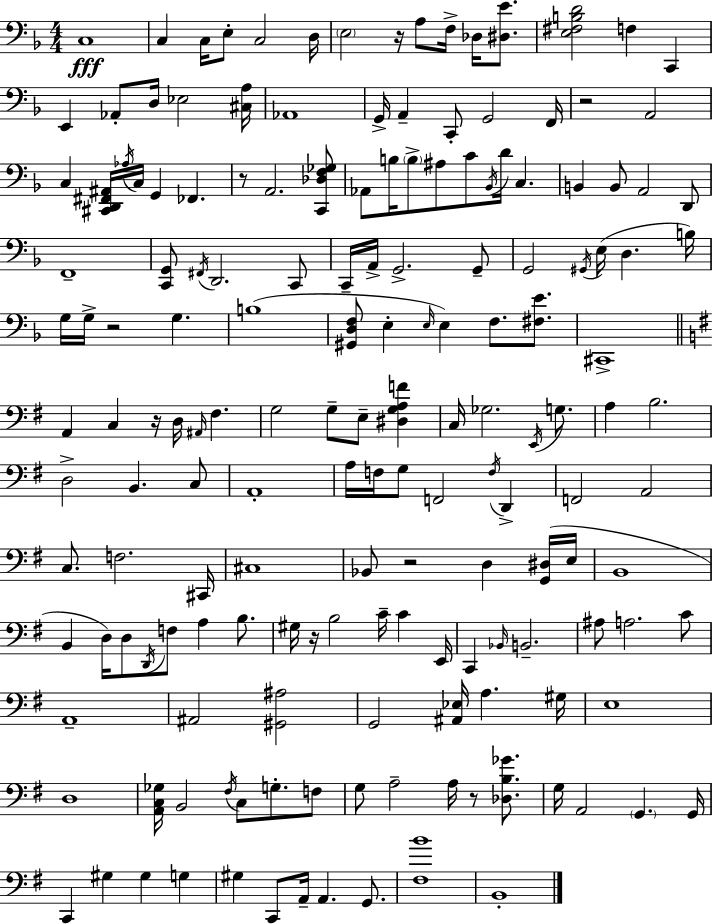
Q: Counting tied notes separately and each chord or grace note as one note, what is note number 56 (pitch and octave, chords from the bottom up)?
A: G2